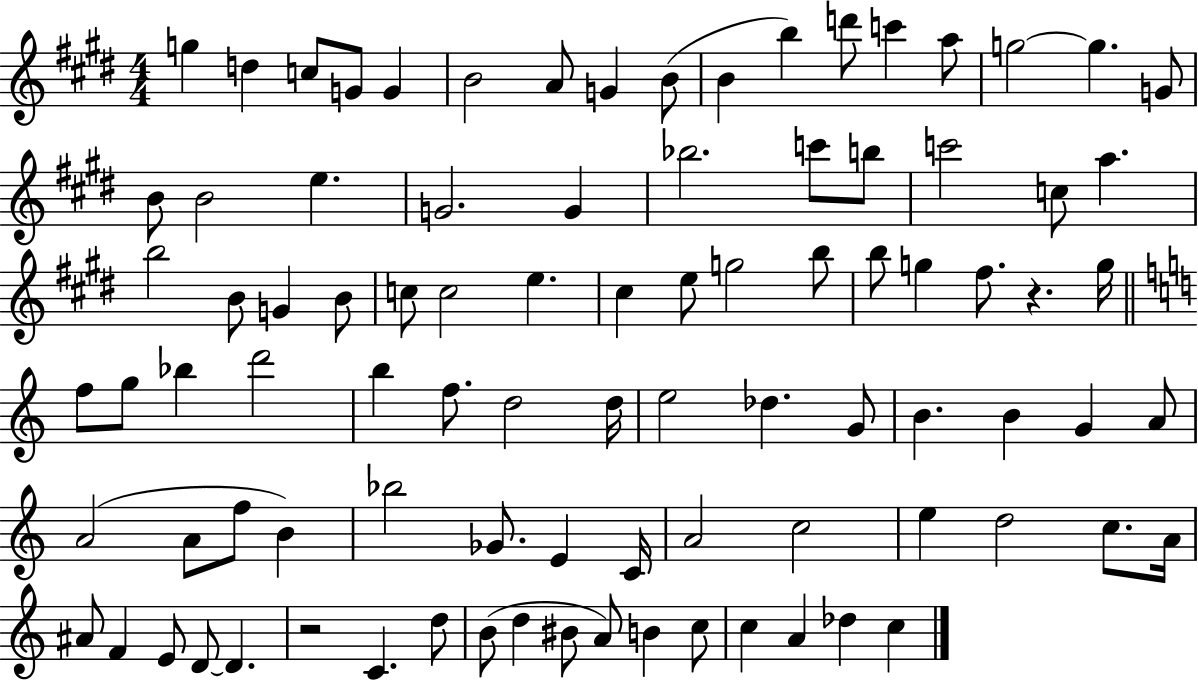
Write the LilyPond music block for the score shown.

{
  \clef treble
  \numericTimeSignature
  \time 4/4
  \key e \major
  g''4 d''4 c''8 g'8 g'4 | b'2 a'8 g'4 b'8( | b'4 b''4) d'''8 c'''4 a''8 | g''2~ g''4. g'8 | \break b'8 b'2 e''4. | g'2. g'4 | bes''2. c'''8 b''8 | c'''2 c''8 a''4. | \break b''2 b'8 g'4 b'8 | c''8 c''2 e''4. | cis''4 e''8 g''2 b''8 | b''8 g''4 fis''8. r4. g''16 | \break \bar "||" \break \key c \major f''8 g''8 bes''4 d'''2 | b''4 f''8. d''2 d''16 | e''2 des''4. g'8 | b'4. b'4 g'4 a'8 | \break a'2( a'8 f''8 b'4) | bes''2 ges'8. e'4 c'16 | a'2 c''2 | e''4 d''2 c''8. a'16 | \break ais'8 f'4 e'8 d'8~ d'4. | r2 c'4. d''8 | b'8( d''4 bis'8 a'8) b'4 c''8 | c''4 a'4 des''4 c''4 | \break \bar "|."
}